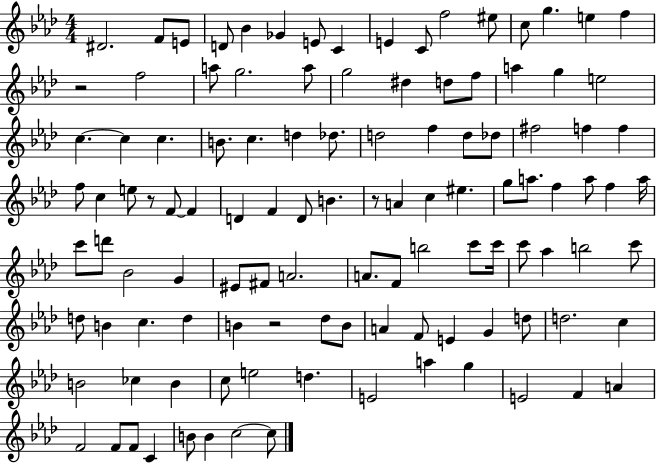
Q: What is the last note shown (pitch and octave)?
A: C5